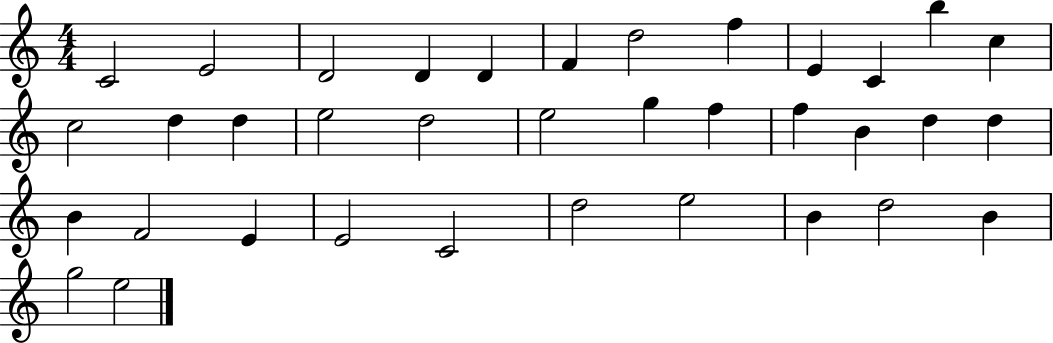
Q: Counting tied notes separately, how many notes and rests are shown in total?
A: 36